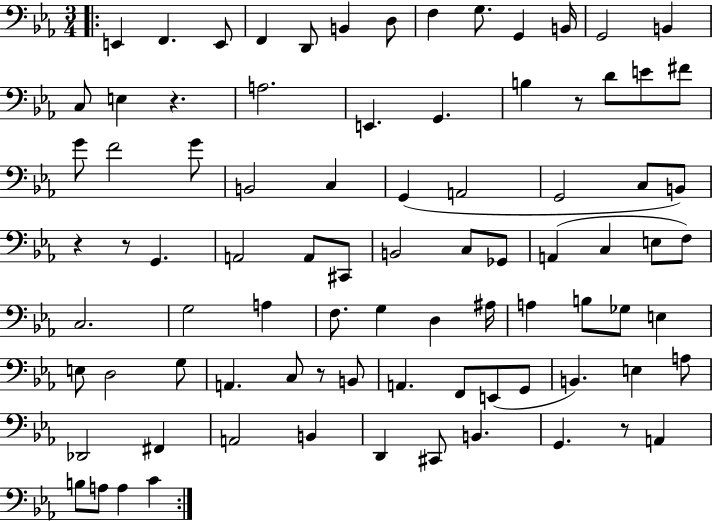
{
  \clef bass
  \numericTimeSignature
  \time 3/4
  \key ees \major
  \repeat volta 2 { \bar ".|:" e,4 f,4. e,8 | f,4 d,8 b,4 d8 | f4 g8. g,4 b,16 | g,2 b,4 | \break c8 e4 r4. | a2. | e,4. g,4. | b4 r8 d'8 e'8 fis'8 | \break g'8 f'2 g'8 | b,2 c4 | g,4( a,2 | g,2 c8 b,8) | \break r4 r8 g,4. | a,2 a,8 cis,8 | b,2 c8 ges,8 | a,4( c4 e8 f8) | \break c2. | g2 a4 | f8. g4 d4 ais16 | a4 b8 ges8 e4 | \break e8 d2 g8 | a,4. c8 r8 b,8 | a,4. f,8 e,8( g,8 | b,4.) e4 a8 | \break des,2 fis,4 | a,2 b,4 | d,4 cis,8 b,4. | g,4. r8 a,4 | \break b8 a8 a4 c'4 | }
}